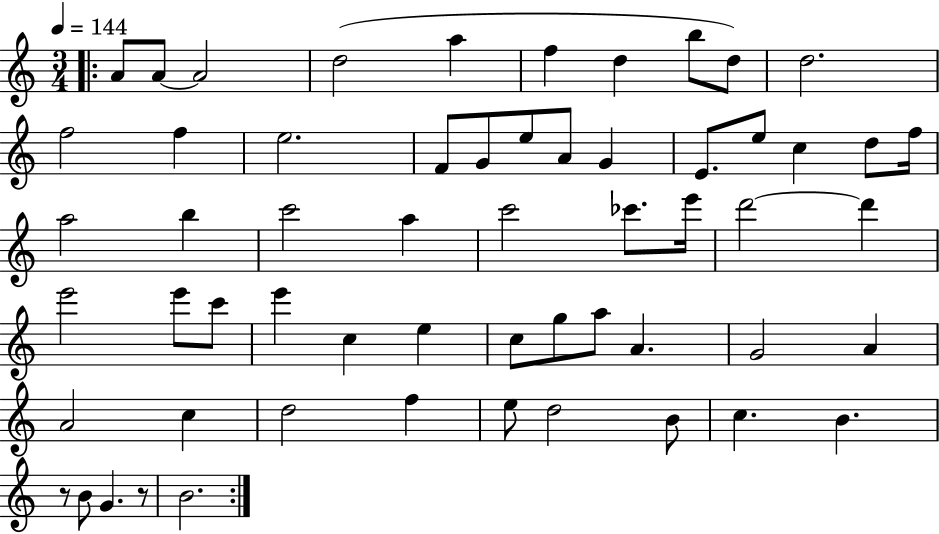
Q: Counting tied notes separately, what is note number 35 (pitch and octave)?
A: C6